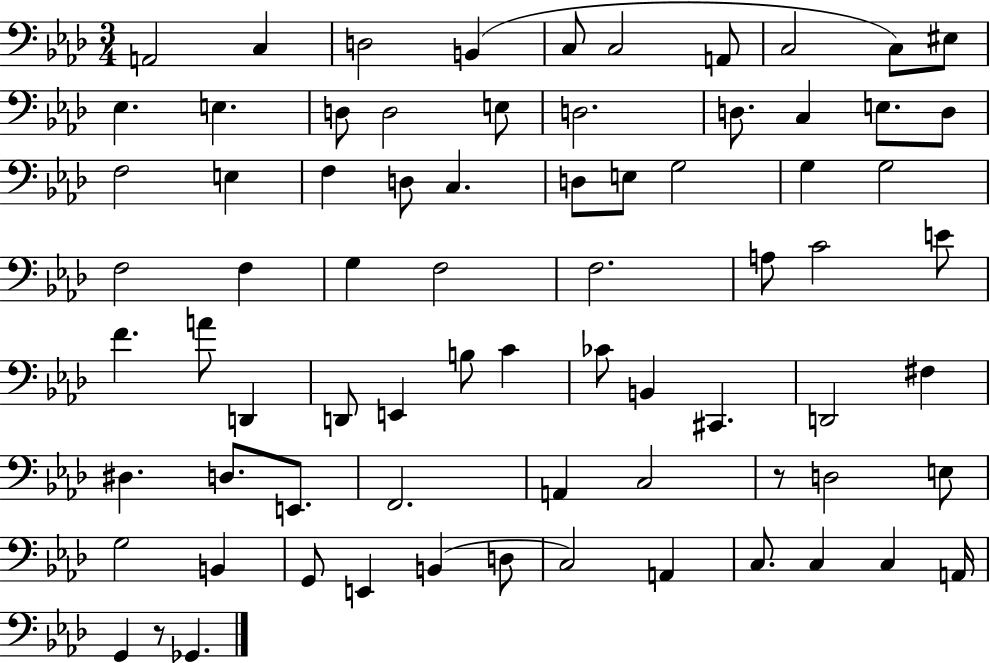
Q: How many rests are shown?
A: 2